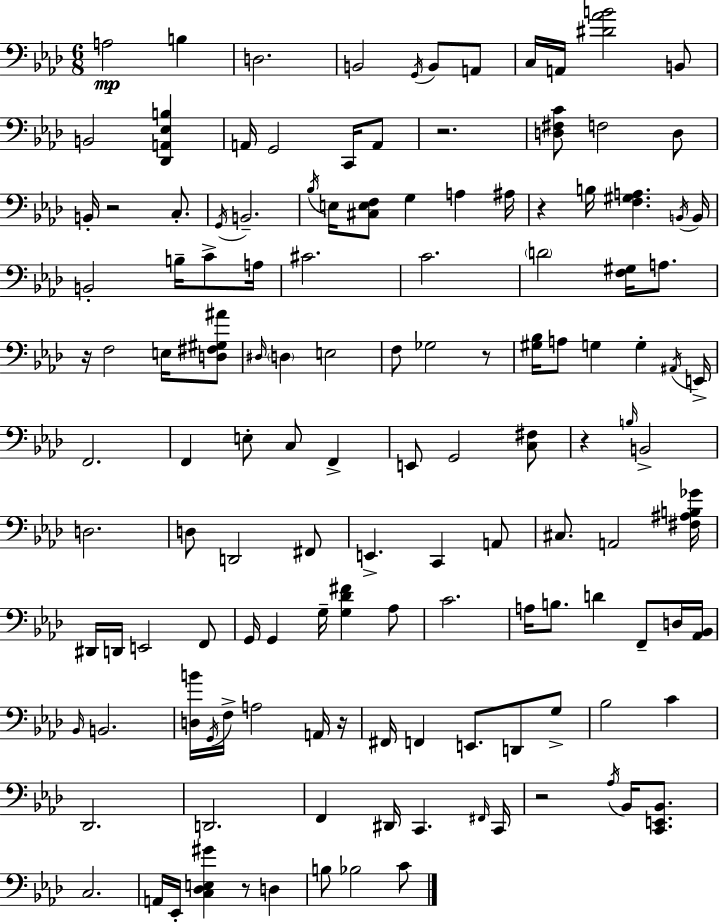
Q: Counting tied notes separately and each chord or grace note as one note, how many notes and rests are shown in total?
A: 134